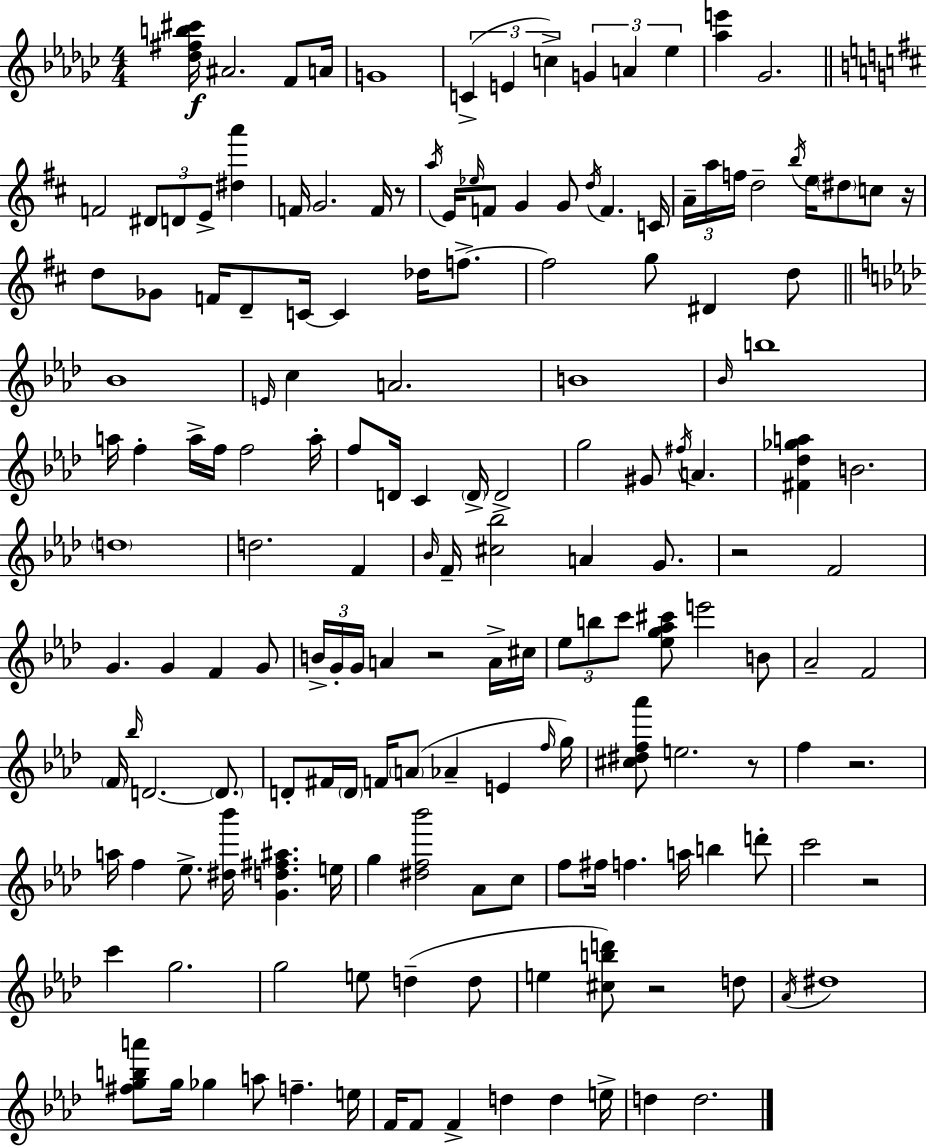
[Db5,F#5,B5,C#6]/s A#4/h. F4/e A4/s G4/w 3(C4/q E4/q C5/q) 3(G4/q A4/q Eb5/q) [Ab5,E6]/q Gb4/h. F4/h 3(D#4/e D4/e E4/e) [D#5,A6]/q F4/s G4/h. F4/s R/e {A5/s} E4/s {Eb5/s} F4/e G4/q G4/e {D5/s} F4/q. C4/s 3(A4/s A5/s F5/s) D5/h {B5/s} E5/s D#5/e C5/e R/s D5/e Gb4/e F4/s D4/e C4/s C4/q Db5/s F5/e. F5/h G5/e D#4/q D5/e Bb4/w {E4/s} C5/q A4/h. B4/w {Bb4/s} B5/w A5/s F5/q A5/s F5/s F5/h A5/s F5/e D4/s C4/q D4/s D4/h G5/h G#4/e {F#5/s} A4/q. [F#4,Db5,Gb5,A5]/q B4/h. D5/w D5/h. F4/q {Bb4/s} F4/s [C#5,Bb5]/h A4/q G4/e. R/h F4/h G4/q. G4/q F4/q G4/e 3(B4/s G4/s G4/s) A4/q R/h A4/s C#5/s 3(Eb5/e B5/e C6/e) [Eb5,G5,Ab5,C#6]/e E6/h B4/e Ab4/h F4/h F4/s {Bb5/s} D4/h. D4/e. D4/e F#4/s D4/s F4/s A4/e Ab4/q E4/q {F5/s} G5/s [C#5,D#5,F5,Ab6]/e E5/h. R/e F5/q R/h. A5/s F5/q Eb5/e. [D#5,Bb6]/s [G4,D5,F#5,A#5]/q. E5/s G5/q [D#5,F5,Bb6]/h Ab4/e C5/e F5/e F#5/s F5/q. A5/s B5/q D6/e C6/h R/h C6/q G5/h. G5/h E5/e D5/q D5/e E5/q [C#5,B5,D6]/e R/h D5/e {Ab4/s} D#5/w [F#5,G5,B5,A6]/e G5/s Gb5/q A5/e F5/q. E5/s F4/s F4/e F4/q D5/q D5/q E5/s D5/q D5/h.